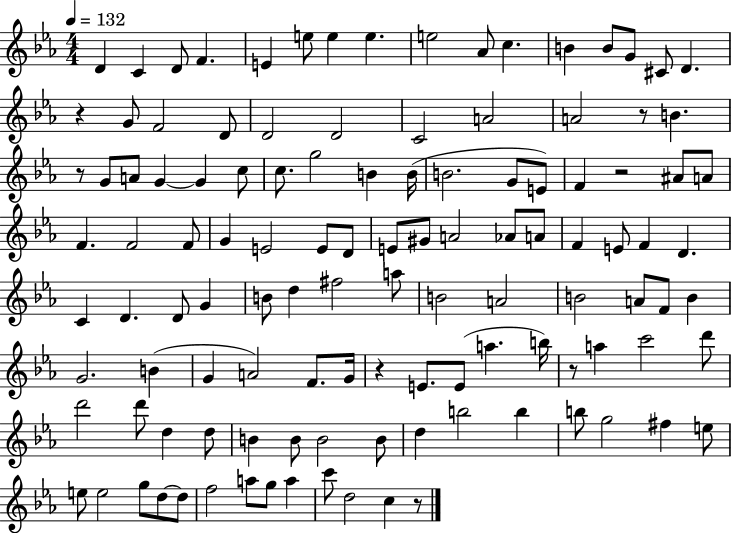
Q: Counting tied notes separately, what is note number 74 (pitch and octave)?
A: A4